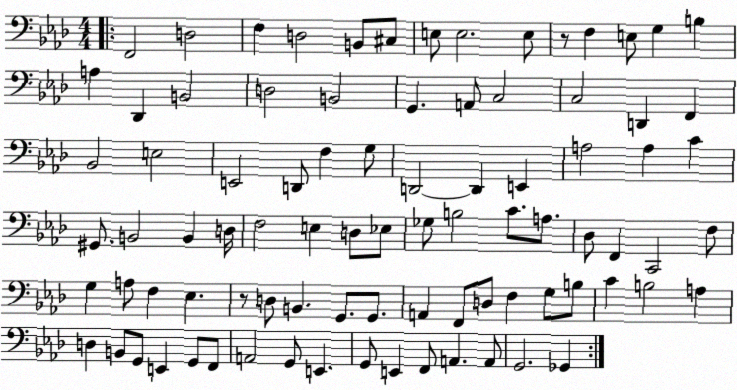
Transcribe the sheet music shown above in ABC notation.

X:1
T:
M:4/4
L:1/8
K:Ab clef=bass
|: F,,4 =D,4 | F,2 =D,4 =B,, ^C, | =E, =E,6 =E, | z F,2 =E, G,2 =B,2 |
=A,2 D,,2 =B,,4 | =D,4 =B,,4 | G,,3 =A,, C,4 | C,4 =D,,2 F,,2 |
B,,4 =E,4 | =E,,4 =D,, F,2 G, | =D,,4- =D,,2 =E,,2 | =A,4 =A,2 C2 |
^G,,3/2 =B,,4 =B,,2 =D,/2 | F,4 =E,2 =D, _E, | _G, =B,4 C3/2 =A,3/2 | D, F,,2 C,,4 F, |
G,2 =A, F,2 E,3 | z =D, =B,,3 G,,3/2 G,,3/2 | =A,,2 F,, =D, F,2 G, =B, | C2 =B,4 =A,2 |
=D,2 =B,, G,, =E,,2 G,, F,, | =A,,4 G,, =E,,3 | G,, =E,,2 F,, =A,,3 =A,, | G,,6 _G,,2 :|